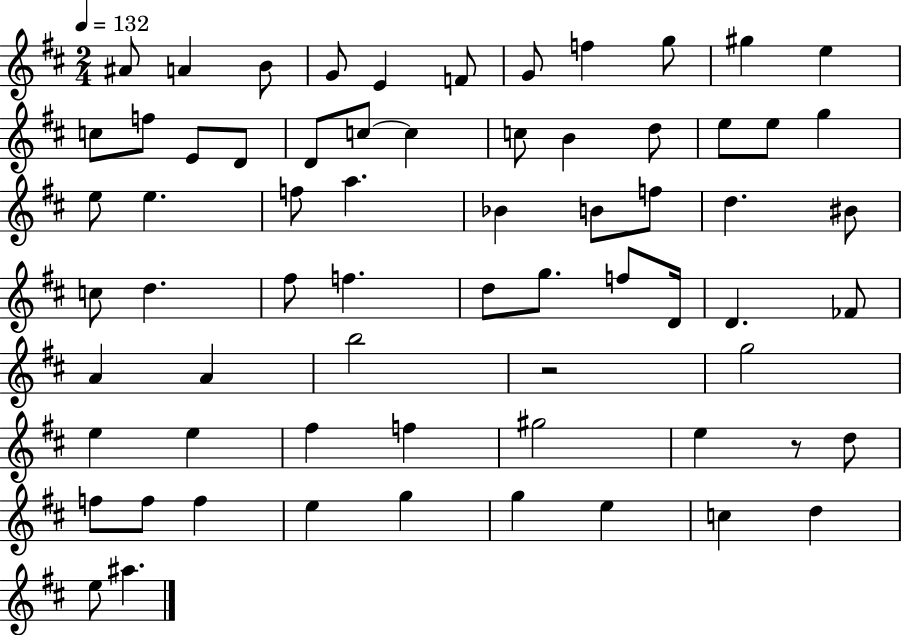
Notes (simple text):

A#4/e A4/q B4/e G4/e E4/q F4/e G4/e F5/q G5/e G#5/q E5/q C5/e F5/e E4/e D4/e D4/e C5/e C5/q C5/e B4/q D5/e E5/e E5/e G5/q E5/e E5/q. F5/e A5/q. Bb4/q B4/e F5/e D5/q. B#4/e C5/e D5/q. F#5/e F5/q. D5/e G5/e. F5/e D4/s D4/q. Fb4/e A4/q A4/q B5/h R/h G5/h E5/q E5/q F#5/q F5/q G#5/h E5/q R/e D5/e F5/e F5/e F5/q E5/q G5/q G5/q E5/q C5/q D5/q E5/e A#5/q.